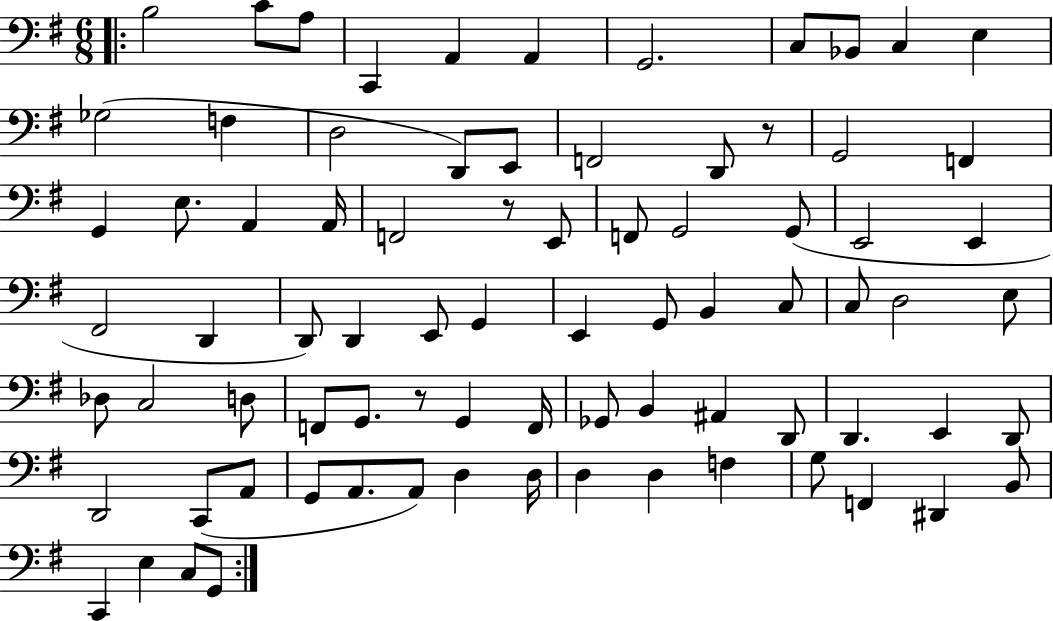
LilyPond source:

{
  \clef bass
  \numericTimeSignature
  \time 6/8
  \key g \major
  \repeat volta 2 { \bar ".|:" b2 c'8 a8 | c,4 a,4 a,4 | g,2. | c8 bes,8 c4 e4 | \break ges2( f4 | d2 d,8) e,8 | f,2 d,8 r8 | g,2 f,4 | \break g,4 e8. a,4 a,16 | f,2 r8 e,8 | f,8 g,2 g,8( | e,2 e,4 | \break fis,2 d,4 | d,8) d,4 e,8 g,4 | e,4 g,8 b,4 c8 | c8 d2 e8 | \break des8 c2 d8 | f,8 g,8. r8 g,4 f,16 | ges,8 b,4 ais,4 d,8 | d,4. e,4 d,8 | \break d,2 c,8( a,8 | g,8 a,8. a,8) d4 d16 | d4 d4 f4 | g8 f,4 dis,4 b,8 | \break c,4 e4 c8 g,8 | }
}